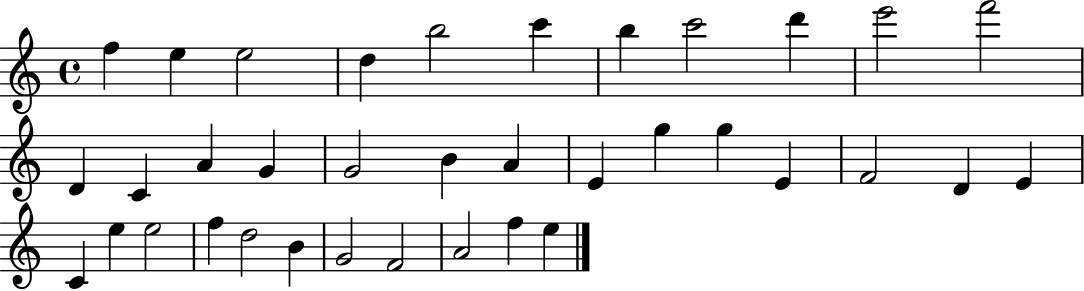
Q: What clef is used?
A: treble